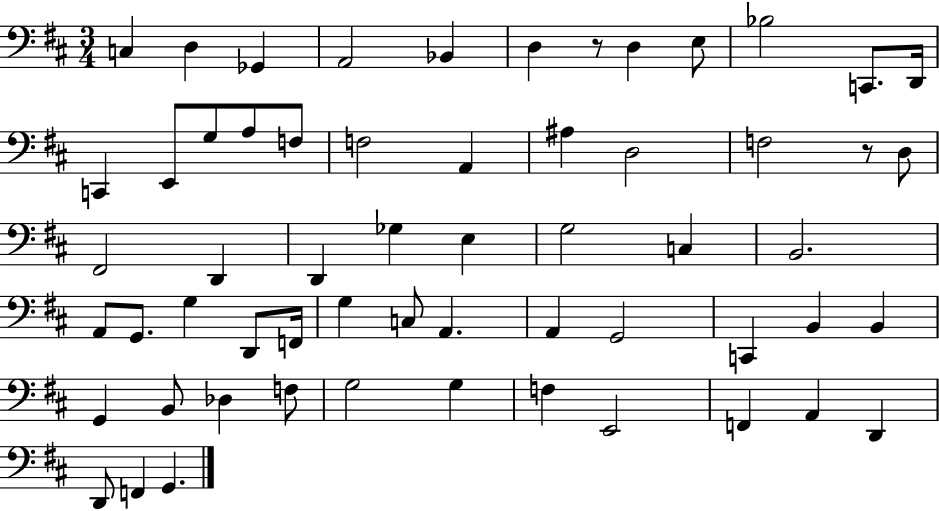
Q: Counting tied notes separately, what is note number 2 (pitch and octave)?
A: D3